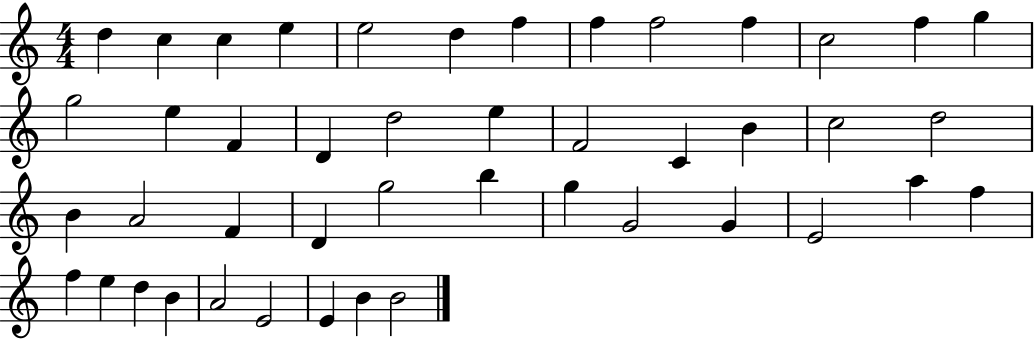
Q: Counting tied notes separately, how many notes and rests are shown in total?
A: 45